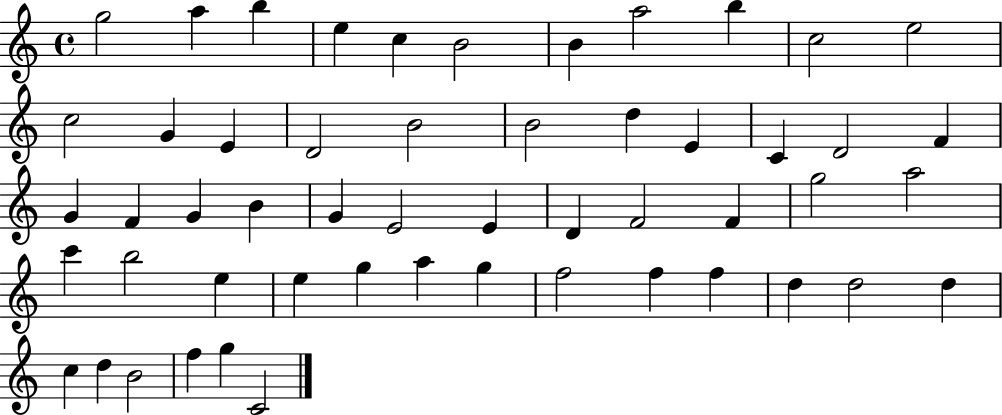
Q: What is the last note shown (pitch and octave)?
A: C4